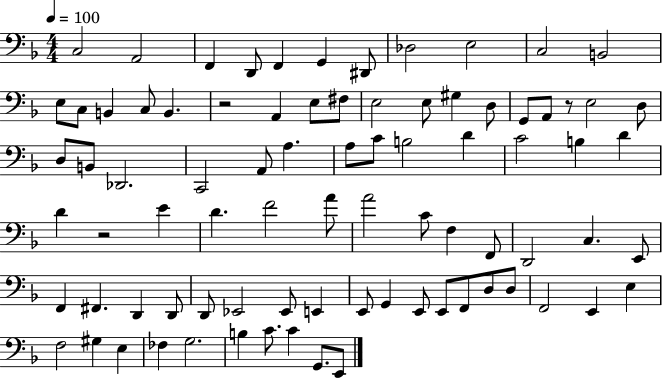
{
  \clef bass
  \numericTimeSignature
  \time 4/4
  \key f \major
  \tempo 4 = 100
  c2 a,2 | f,4 d,8 f,4 g,4 dis,8 | des2 e2 | c2 b,2 | \break e8 c8 b,4 c8 b,4. | r2 a,4 e8 fis8 | e2 e8 gis4 d8 | g,8 a,8 r8 e2 d8 | \break d8 b,8 des,2. | c,2 a,8 a4. | a8 c'8 b2 d'4 | c'2 b4 d'4 | \break d'4 r2 e'4 | d'4. f'2 a'8 | a'2 c'8 f4 f,8 | d,2 c4. e,8 | \break f,4 fis,4. d,4 d,8 | d,8 ees,2 ees,8 e,4 | e,8 g,4 e,8 e,8 f,8 d8 d8 | f,2 e,4 e4 | \break f2 gis4 e4 | fes4 g2. | b4 c'8. c'4 g,8. e,8 | \bar "|."
}